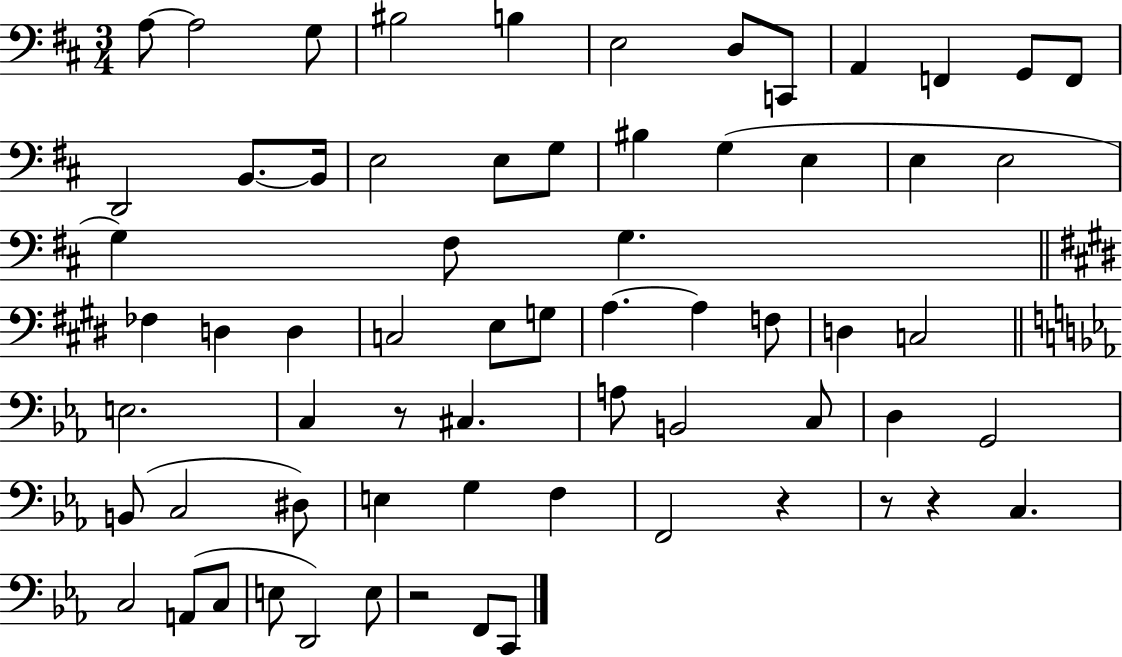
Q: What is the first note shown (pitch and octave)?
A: A3